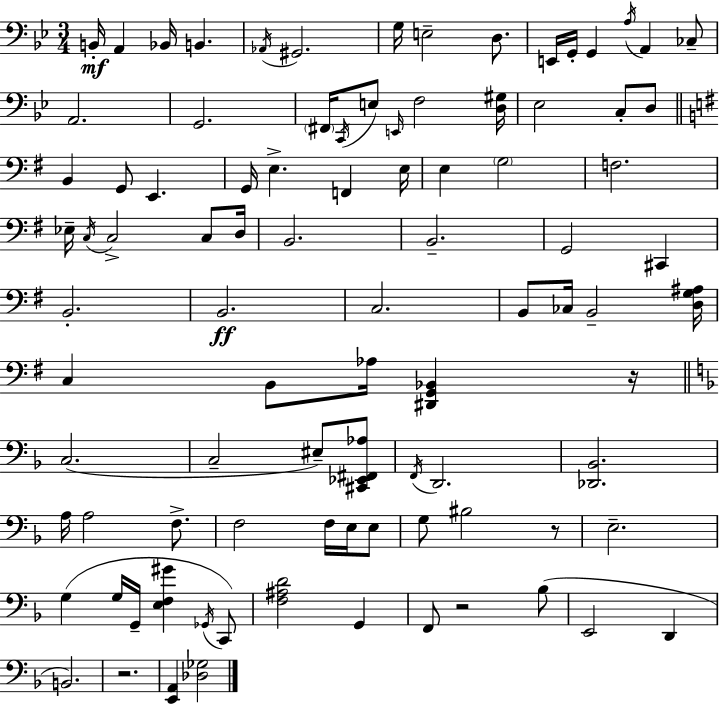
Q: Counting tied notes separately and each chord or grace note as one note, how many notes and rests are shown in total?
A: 92